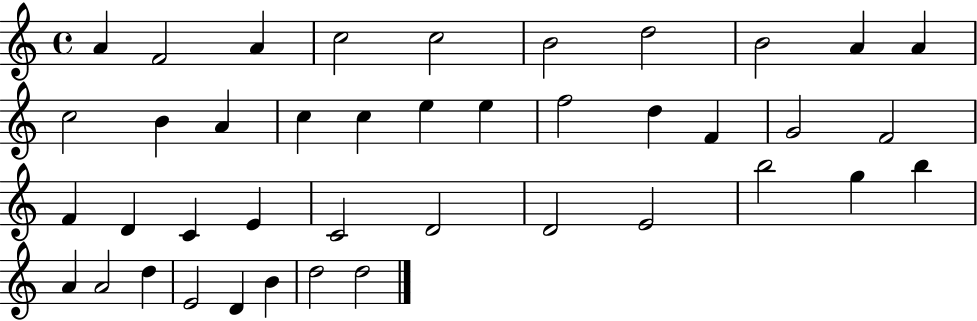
A4/q F4/h A4/q C5/h C5/h B4/h D5/h B4/h A4/q A4/q C5/h B4/q A4/q C5/q C5/q E5/q E5/q F5/h D5/q F4/q G4/h F4/h F4/q D4/q C4/q E4/q C4/h D4/h D4/h E4/h B5/h G5/q B5/q A4/q A4/h D5/q E4/h D4/q B4/q D5/h D5/h